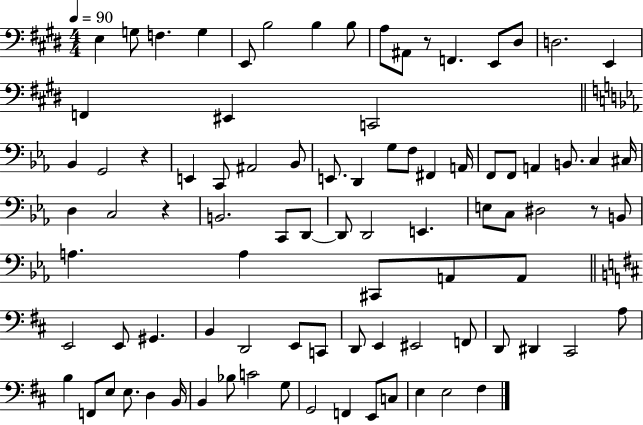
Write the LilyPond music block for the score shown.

{
  \clef bass
  \numericTimeSignature
  \time 4/4
  \key e \major
  \tempo 4 = 90
  e4 g8 f4. g4 | e,8 b2 b4 b8 | a8 ais,8 r8 f,4. e,8 dis8 | d2. e,4 | \break f,4 eis,4 c,2 | \bar "||" \break \key ees \major bes,4 g,2 r4 | e,4 c,8 ais,2 bes,8 | e,8. d,4 g8 f8 fis,4 a,16 | f,8 f,8 a,4 b,8. c4 cis16 | \break d4 c2 r4 | b,2. c,8 d,8~ | d,8 d,2 e,4. | e8 c8 dis2 r8 b,8 | \break a4. a4 cis,8 a,8 a,8 | \bar "||" \break \key d \major e,2 e,8 gis,4. | b,4 d,2 e,8 c,8 | d,8 e,4 eis,2 f,8 | d,8 dis,4 cis,2 a8 | \break b4 f,8 e8 e8. d4 b,16 | b,4 bes8 c'2 g8 | g,2 f,4 e,8 c8 | e4 e2 fis4 | \break \bar "|."
}